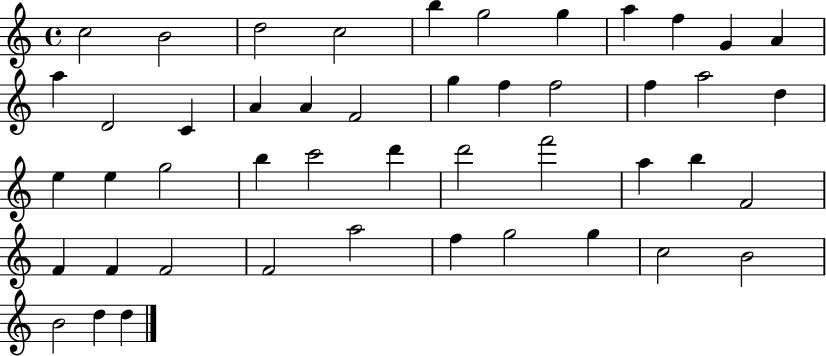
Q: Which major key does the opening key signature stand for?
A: C major